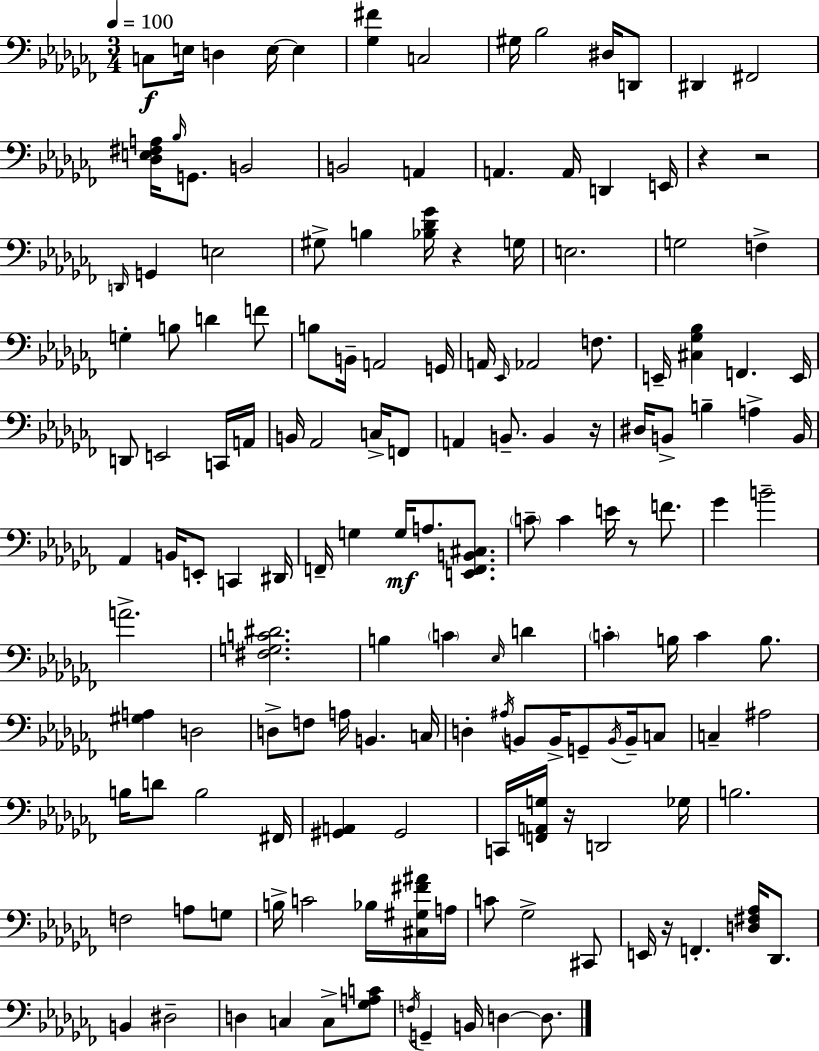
C3/e E3/s D3/q E3/s E3/q [Gb3,F#4]/q C3/h G#3/s Bb3/h D#3/s D2/e D#2/q F#2/h [Db3,E3,F#3,A3]/s {Bb3/s} G2/e. B2/h B2/h A2/q A2/q. A2/s D2/q E2/s R/q R/h {D2/s} G2/q E3/h G#3/e B3/q [Bb3,Db4,Gb4]/s R/q G3/s E3/h. G3/h F3/q G3/q B3/e D4/q F4/e B3/e B2/s A2/h G2/s A2/s {Eb2/s} Ab2/h F3/e. E2/s [C#3,Gb3,Bb3]/q F2/q. E2/s D2/e E2/h C2/s A2/s B2/s Ab2/h C3/s F2/e A2/q B2/e. B2/q R/s D#3/s B2/e B3/q A3/q B2/s Ab2/q B2/s E2/e C2/q D#2/s F2/s G3/q G3/s A3/e. [E2,F2,B2,C#3]/e. C4/e C4/q E4/s R/e F4/e. Gb4/q B4/h A4/h. [F#3,G3,C4,D#4]/h. B3/q C4/q {Eb3/s} D4/q C4/q B3/s C4/q B3/e. [G#3,A3]/q D3/h D3/e F3/e A3/s B2/q. C3/s D3/q {A#3/s} B2/e B2/s G2/e {B2/s} B2/s C3/e C3/q A#3/h B3/s D4/e B3/h F#2/s [G#2,A2]/q G#2/h C2/s [F2,A2,G3]/s R/s D2/h Gb3/s B3/h. F3/h A3/e G3/e B3/s C4/h Bb3/s [C#3,G#3,F#4,A#4]/s A3/s C4/e Gb3/h C#2/e E2/s R/s F2/q. [D3,F#3,Ab3]/s Db2/e. B2/q D#3/h D3/q C3/q C3/e [Gb3,A3,C4]/e {F3/s} G2/q B2/s D3/q D3/e.